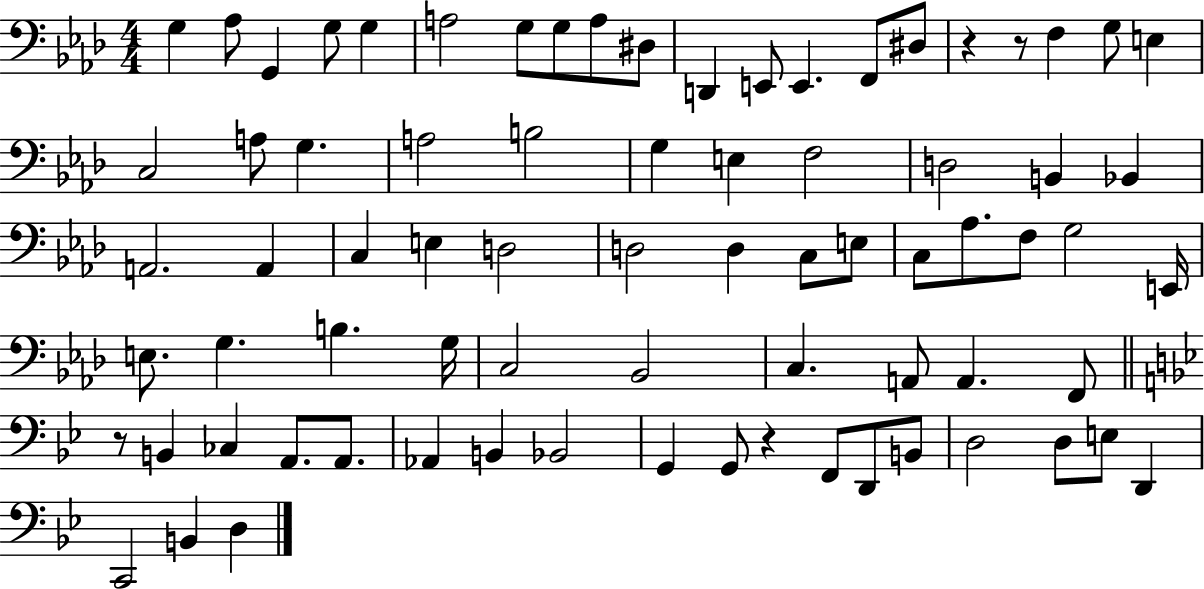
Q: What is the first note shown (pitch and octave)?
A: G3